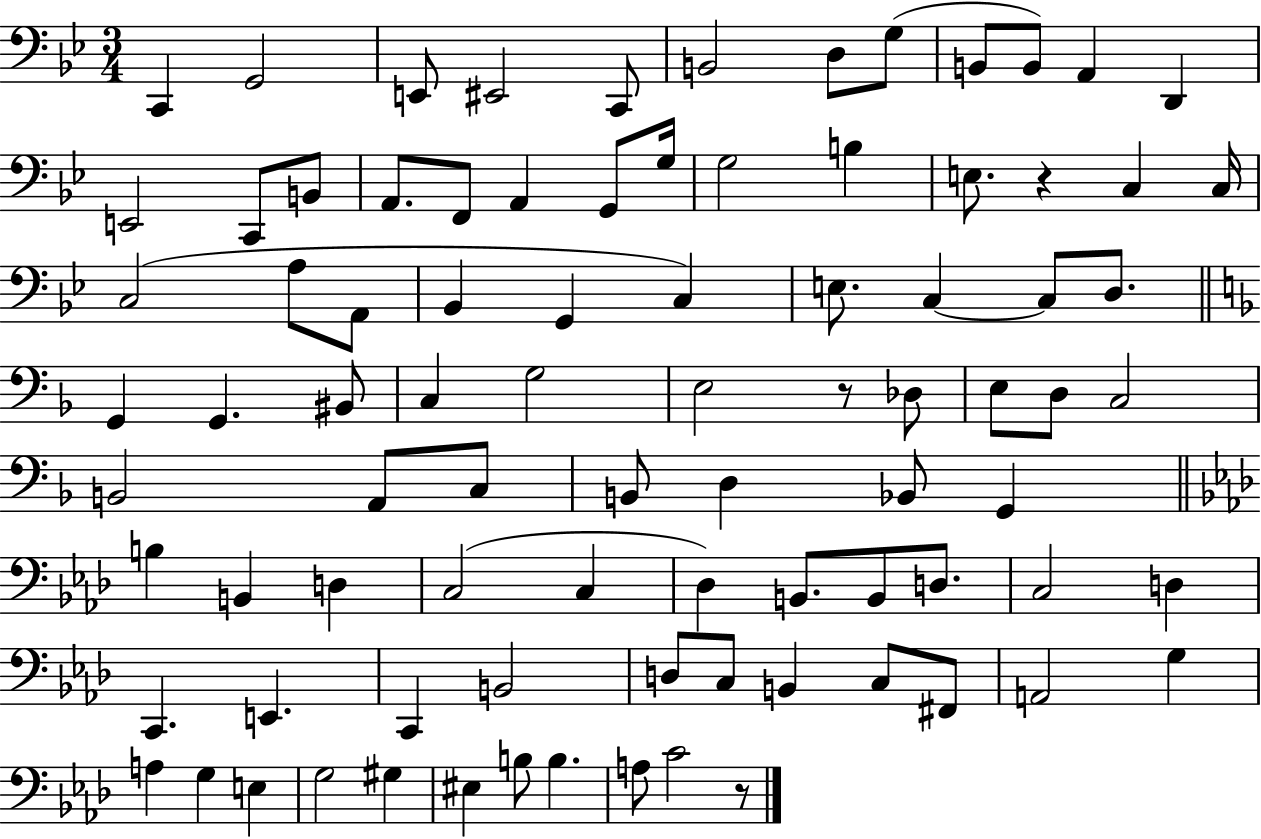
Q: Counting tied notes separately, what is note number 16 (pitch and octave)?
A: A2